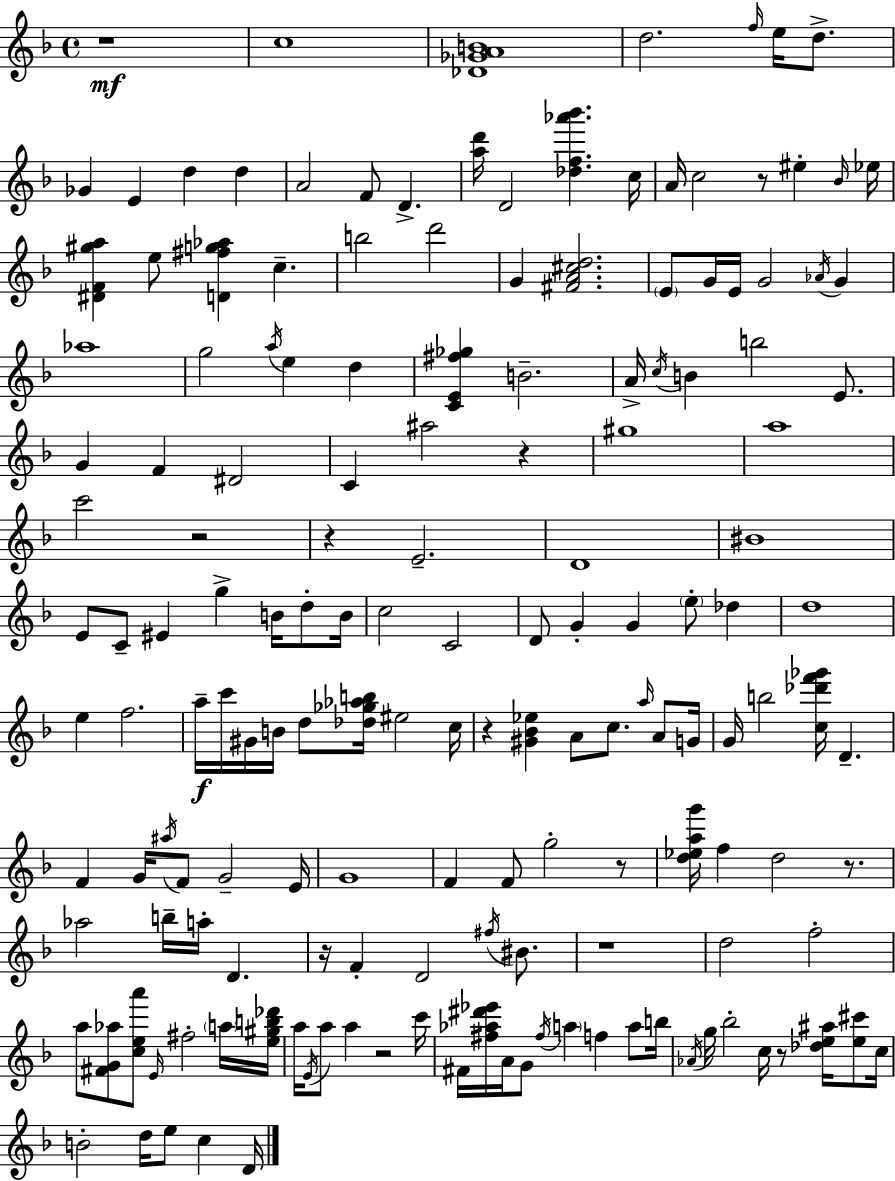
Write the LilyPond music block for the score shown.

{
  \clef treble
  \time 4/4
  \defaultTimeSignature
  \key d \minor
  r1\mf | c''1 | <des' ges' a' b'>1 | d''2. \grace { f''16 } e''16 d''8.-> | \break ges'4 e'4 d''4 d''4 | a'2 f'8 d'4.-> | <a'' d'''>16 d'2 <des'' f'' aes''' bes'''>4. c''16 | a'16 c''2 r8 eis''4-. \grace { bes'16 } ees''16 | \break <dis' f' gis'' a''>4 e''8 <d' fis'' g'' aes''>4 c''4.-- | b''2 d'''2 | g'4 <fis' a' cis'' d''>2. | \parenthesize e'8 g'16 e'16 g'2 \acciaccatura { aes'16 } g'4 | \break aes''1 | g''2 \acciaccatura { a''16 } e''4 d''4 | <c' e' fis'' ges''>4 b'2.-- | a'16-> \acciaccatura { c''16 } b'4 b''2 e'8. | \break g'4 f'4 dis'2 | c'4 ais''2 r4 | gis''1 | a''1 | \break c'''2 r2 | r4 e'2.-- | d'1 | bis'1 | \break e'8 c'8-- eis'4 g''4-> b'16 d''8-. b'16 | c''2 c'2 | d'8 g'4-. g'4 \parenthesize e''8-. des''4 | d''1 | \break e''4 f''2. | a''16--\f c'''16 gis'16 b'16 d''8 <des'' ges'' aes'' b''>16 eis''2 c''16 | r4 <gis' bes' ees''>4 a'8 c''8. \grace { a''16 } a'8 g'16 | g'16 b''2 <c'' des''' f''' ges'''>16 d'4.-- | \break f'4 g'16 \acciaccatura { ais''16 } f'8 g'2-- e'16 | g'1 | f'4 f'8 g''2-. r8 | <d'' ees'' a'' g'''>16 f''4 d''2 r8. | \break aes''2 b''16-- a''16-. d'4. | r16 f'4-. d'2 \acciaccatura { fis''16 } bis'8. | r1 | d''2 f''2-. | \break a''8 <fis' g' aes''>8 <c'' e'' a'''>8 \grace { e'16 } fis''2-. \parenthesize a''16 <e'' gis'' b'' des'''>16 | a''16 \acciaccatura { e'16 } a''8 a''4 r2 c'''16 | fis'16 <fis'' aes'' dis''' ees'''>16 a'16 g'8 \acciaccatura { fis''16 } \parenthesize a''4 f''4 a''8 b''16 | \acciaccatura { aes'16 } g''16 bes''2-. c''16 r8 <des'' e'' ais''>16 <e'' cis'''>8 c''16 | \break b'2-. d''16 e''8 c''4 d'16 | \bar "|."
}